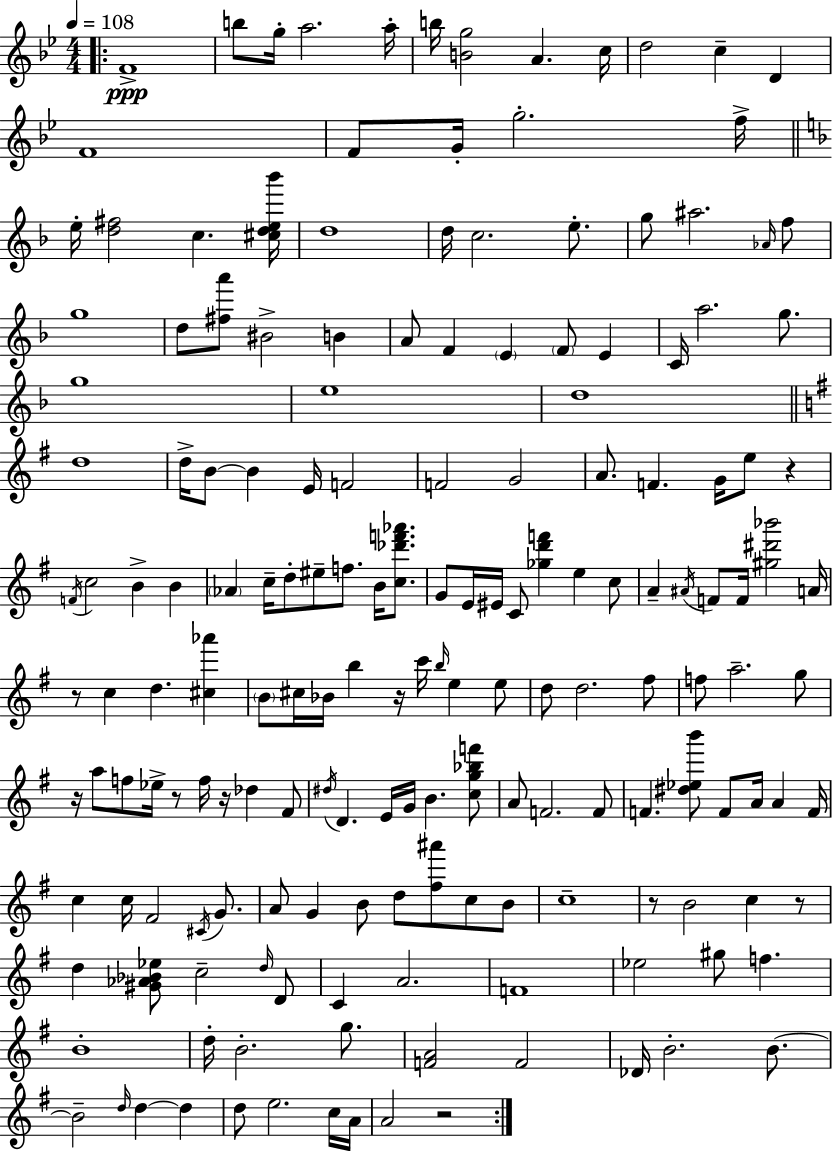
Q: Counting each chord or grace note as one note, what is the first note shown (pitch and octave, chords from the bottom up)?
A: F4